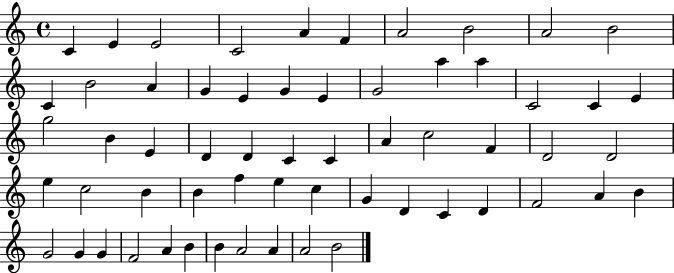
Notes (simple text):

C4/q E4/q E4/h C4/h A4/q F4/q A4/h B4/h A4/h B4/h C4/q B4/h A4/q G4/q E4/q G4/q E4/q G4/h A5/q A5/q C4/h C4/q E4/q G5/h B4/q E4/q D4/q D4/q C4/q C4/q A4/q C5/h F4/q D4/h D4/h E5/q C5/h B4/q B4/q F5/q E5/q C5/q G4/q D4/q C4/q D4/q F4/h A4/q B4/q G4/h G4/q G4/q F4/h A4/q B4/q B4/q A4/h A4/q A4/h B4/h